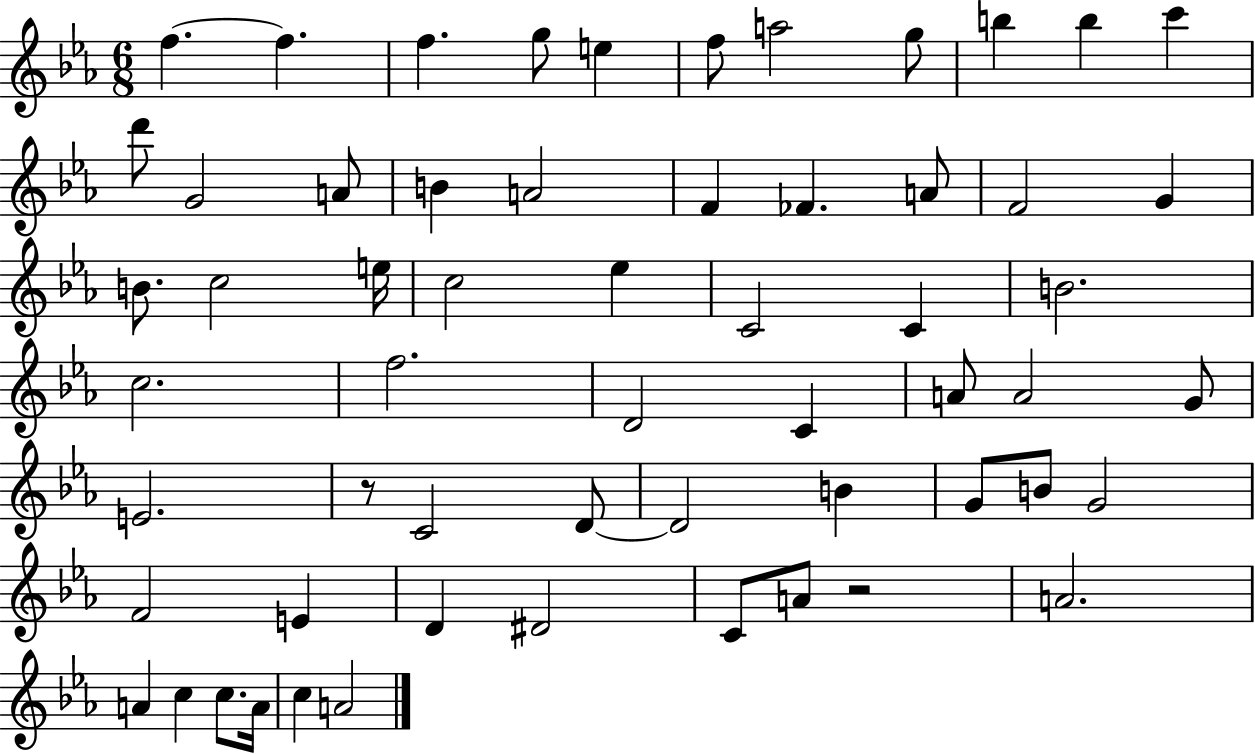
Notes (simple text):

F5/q. F5/q. F5/q. G5/e E5/q F5/e A5/h G5/e B5/q B5/q C6/q D6/e G4/h A4/e B4/q A4/h F4/q Fb4/q. A4/e F4/h G4/q B4/e. C5/h E5/s C5/h Eb5/q C4/h C4/q B4/h. C5/h. F5/h. D4/h C4/q A4/e A4/h G4/e E4/h. R/e C4/h D4/e D4/h B4/q G4/e B4/e G4/h F4/h E4/q D4/q D#4/h C4/e A4/e R/h A4/h. A4/q C5/q C5/e. A4/s C5/q A4/h